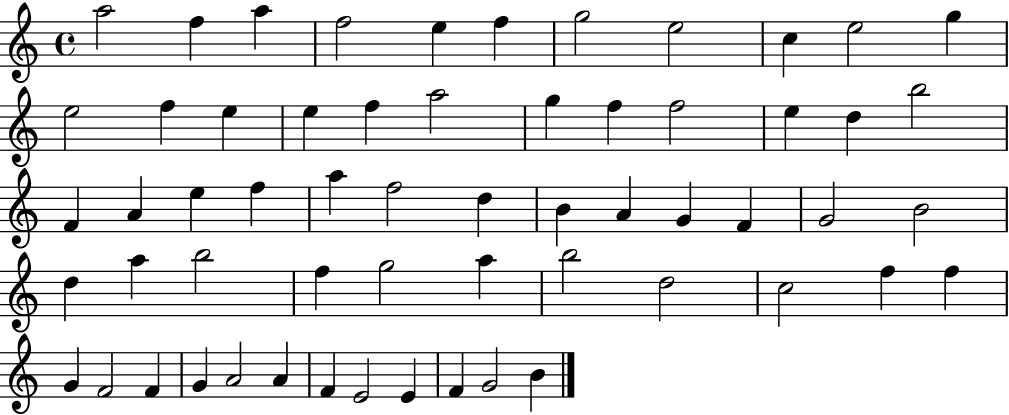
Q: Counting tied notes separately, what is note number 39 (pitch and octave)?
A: B5